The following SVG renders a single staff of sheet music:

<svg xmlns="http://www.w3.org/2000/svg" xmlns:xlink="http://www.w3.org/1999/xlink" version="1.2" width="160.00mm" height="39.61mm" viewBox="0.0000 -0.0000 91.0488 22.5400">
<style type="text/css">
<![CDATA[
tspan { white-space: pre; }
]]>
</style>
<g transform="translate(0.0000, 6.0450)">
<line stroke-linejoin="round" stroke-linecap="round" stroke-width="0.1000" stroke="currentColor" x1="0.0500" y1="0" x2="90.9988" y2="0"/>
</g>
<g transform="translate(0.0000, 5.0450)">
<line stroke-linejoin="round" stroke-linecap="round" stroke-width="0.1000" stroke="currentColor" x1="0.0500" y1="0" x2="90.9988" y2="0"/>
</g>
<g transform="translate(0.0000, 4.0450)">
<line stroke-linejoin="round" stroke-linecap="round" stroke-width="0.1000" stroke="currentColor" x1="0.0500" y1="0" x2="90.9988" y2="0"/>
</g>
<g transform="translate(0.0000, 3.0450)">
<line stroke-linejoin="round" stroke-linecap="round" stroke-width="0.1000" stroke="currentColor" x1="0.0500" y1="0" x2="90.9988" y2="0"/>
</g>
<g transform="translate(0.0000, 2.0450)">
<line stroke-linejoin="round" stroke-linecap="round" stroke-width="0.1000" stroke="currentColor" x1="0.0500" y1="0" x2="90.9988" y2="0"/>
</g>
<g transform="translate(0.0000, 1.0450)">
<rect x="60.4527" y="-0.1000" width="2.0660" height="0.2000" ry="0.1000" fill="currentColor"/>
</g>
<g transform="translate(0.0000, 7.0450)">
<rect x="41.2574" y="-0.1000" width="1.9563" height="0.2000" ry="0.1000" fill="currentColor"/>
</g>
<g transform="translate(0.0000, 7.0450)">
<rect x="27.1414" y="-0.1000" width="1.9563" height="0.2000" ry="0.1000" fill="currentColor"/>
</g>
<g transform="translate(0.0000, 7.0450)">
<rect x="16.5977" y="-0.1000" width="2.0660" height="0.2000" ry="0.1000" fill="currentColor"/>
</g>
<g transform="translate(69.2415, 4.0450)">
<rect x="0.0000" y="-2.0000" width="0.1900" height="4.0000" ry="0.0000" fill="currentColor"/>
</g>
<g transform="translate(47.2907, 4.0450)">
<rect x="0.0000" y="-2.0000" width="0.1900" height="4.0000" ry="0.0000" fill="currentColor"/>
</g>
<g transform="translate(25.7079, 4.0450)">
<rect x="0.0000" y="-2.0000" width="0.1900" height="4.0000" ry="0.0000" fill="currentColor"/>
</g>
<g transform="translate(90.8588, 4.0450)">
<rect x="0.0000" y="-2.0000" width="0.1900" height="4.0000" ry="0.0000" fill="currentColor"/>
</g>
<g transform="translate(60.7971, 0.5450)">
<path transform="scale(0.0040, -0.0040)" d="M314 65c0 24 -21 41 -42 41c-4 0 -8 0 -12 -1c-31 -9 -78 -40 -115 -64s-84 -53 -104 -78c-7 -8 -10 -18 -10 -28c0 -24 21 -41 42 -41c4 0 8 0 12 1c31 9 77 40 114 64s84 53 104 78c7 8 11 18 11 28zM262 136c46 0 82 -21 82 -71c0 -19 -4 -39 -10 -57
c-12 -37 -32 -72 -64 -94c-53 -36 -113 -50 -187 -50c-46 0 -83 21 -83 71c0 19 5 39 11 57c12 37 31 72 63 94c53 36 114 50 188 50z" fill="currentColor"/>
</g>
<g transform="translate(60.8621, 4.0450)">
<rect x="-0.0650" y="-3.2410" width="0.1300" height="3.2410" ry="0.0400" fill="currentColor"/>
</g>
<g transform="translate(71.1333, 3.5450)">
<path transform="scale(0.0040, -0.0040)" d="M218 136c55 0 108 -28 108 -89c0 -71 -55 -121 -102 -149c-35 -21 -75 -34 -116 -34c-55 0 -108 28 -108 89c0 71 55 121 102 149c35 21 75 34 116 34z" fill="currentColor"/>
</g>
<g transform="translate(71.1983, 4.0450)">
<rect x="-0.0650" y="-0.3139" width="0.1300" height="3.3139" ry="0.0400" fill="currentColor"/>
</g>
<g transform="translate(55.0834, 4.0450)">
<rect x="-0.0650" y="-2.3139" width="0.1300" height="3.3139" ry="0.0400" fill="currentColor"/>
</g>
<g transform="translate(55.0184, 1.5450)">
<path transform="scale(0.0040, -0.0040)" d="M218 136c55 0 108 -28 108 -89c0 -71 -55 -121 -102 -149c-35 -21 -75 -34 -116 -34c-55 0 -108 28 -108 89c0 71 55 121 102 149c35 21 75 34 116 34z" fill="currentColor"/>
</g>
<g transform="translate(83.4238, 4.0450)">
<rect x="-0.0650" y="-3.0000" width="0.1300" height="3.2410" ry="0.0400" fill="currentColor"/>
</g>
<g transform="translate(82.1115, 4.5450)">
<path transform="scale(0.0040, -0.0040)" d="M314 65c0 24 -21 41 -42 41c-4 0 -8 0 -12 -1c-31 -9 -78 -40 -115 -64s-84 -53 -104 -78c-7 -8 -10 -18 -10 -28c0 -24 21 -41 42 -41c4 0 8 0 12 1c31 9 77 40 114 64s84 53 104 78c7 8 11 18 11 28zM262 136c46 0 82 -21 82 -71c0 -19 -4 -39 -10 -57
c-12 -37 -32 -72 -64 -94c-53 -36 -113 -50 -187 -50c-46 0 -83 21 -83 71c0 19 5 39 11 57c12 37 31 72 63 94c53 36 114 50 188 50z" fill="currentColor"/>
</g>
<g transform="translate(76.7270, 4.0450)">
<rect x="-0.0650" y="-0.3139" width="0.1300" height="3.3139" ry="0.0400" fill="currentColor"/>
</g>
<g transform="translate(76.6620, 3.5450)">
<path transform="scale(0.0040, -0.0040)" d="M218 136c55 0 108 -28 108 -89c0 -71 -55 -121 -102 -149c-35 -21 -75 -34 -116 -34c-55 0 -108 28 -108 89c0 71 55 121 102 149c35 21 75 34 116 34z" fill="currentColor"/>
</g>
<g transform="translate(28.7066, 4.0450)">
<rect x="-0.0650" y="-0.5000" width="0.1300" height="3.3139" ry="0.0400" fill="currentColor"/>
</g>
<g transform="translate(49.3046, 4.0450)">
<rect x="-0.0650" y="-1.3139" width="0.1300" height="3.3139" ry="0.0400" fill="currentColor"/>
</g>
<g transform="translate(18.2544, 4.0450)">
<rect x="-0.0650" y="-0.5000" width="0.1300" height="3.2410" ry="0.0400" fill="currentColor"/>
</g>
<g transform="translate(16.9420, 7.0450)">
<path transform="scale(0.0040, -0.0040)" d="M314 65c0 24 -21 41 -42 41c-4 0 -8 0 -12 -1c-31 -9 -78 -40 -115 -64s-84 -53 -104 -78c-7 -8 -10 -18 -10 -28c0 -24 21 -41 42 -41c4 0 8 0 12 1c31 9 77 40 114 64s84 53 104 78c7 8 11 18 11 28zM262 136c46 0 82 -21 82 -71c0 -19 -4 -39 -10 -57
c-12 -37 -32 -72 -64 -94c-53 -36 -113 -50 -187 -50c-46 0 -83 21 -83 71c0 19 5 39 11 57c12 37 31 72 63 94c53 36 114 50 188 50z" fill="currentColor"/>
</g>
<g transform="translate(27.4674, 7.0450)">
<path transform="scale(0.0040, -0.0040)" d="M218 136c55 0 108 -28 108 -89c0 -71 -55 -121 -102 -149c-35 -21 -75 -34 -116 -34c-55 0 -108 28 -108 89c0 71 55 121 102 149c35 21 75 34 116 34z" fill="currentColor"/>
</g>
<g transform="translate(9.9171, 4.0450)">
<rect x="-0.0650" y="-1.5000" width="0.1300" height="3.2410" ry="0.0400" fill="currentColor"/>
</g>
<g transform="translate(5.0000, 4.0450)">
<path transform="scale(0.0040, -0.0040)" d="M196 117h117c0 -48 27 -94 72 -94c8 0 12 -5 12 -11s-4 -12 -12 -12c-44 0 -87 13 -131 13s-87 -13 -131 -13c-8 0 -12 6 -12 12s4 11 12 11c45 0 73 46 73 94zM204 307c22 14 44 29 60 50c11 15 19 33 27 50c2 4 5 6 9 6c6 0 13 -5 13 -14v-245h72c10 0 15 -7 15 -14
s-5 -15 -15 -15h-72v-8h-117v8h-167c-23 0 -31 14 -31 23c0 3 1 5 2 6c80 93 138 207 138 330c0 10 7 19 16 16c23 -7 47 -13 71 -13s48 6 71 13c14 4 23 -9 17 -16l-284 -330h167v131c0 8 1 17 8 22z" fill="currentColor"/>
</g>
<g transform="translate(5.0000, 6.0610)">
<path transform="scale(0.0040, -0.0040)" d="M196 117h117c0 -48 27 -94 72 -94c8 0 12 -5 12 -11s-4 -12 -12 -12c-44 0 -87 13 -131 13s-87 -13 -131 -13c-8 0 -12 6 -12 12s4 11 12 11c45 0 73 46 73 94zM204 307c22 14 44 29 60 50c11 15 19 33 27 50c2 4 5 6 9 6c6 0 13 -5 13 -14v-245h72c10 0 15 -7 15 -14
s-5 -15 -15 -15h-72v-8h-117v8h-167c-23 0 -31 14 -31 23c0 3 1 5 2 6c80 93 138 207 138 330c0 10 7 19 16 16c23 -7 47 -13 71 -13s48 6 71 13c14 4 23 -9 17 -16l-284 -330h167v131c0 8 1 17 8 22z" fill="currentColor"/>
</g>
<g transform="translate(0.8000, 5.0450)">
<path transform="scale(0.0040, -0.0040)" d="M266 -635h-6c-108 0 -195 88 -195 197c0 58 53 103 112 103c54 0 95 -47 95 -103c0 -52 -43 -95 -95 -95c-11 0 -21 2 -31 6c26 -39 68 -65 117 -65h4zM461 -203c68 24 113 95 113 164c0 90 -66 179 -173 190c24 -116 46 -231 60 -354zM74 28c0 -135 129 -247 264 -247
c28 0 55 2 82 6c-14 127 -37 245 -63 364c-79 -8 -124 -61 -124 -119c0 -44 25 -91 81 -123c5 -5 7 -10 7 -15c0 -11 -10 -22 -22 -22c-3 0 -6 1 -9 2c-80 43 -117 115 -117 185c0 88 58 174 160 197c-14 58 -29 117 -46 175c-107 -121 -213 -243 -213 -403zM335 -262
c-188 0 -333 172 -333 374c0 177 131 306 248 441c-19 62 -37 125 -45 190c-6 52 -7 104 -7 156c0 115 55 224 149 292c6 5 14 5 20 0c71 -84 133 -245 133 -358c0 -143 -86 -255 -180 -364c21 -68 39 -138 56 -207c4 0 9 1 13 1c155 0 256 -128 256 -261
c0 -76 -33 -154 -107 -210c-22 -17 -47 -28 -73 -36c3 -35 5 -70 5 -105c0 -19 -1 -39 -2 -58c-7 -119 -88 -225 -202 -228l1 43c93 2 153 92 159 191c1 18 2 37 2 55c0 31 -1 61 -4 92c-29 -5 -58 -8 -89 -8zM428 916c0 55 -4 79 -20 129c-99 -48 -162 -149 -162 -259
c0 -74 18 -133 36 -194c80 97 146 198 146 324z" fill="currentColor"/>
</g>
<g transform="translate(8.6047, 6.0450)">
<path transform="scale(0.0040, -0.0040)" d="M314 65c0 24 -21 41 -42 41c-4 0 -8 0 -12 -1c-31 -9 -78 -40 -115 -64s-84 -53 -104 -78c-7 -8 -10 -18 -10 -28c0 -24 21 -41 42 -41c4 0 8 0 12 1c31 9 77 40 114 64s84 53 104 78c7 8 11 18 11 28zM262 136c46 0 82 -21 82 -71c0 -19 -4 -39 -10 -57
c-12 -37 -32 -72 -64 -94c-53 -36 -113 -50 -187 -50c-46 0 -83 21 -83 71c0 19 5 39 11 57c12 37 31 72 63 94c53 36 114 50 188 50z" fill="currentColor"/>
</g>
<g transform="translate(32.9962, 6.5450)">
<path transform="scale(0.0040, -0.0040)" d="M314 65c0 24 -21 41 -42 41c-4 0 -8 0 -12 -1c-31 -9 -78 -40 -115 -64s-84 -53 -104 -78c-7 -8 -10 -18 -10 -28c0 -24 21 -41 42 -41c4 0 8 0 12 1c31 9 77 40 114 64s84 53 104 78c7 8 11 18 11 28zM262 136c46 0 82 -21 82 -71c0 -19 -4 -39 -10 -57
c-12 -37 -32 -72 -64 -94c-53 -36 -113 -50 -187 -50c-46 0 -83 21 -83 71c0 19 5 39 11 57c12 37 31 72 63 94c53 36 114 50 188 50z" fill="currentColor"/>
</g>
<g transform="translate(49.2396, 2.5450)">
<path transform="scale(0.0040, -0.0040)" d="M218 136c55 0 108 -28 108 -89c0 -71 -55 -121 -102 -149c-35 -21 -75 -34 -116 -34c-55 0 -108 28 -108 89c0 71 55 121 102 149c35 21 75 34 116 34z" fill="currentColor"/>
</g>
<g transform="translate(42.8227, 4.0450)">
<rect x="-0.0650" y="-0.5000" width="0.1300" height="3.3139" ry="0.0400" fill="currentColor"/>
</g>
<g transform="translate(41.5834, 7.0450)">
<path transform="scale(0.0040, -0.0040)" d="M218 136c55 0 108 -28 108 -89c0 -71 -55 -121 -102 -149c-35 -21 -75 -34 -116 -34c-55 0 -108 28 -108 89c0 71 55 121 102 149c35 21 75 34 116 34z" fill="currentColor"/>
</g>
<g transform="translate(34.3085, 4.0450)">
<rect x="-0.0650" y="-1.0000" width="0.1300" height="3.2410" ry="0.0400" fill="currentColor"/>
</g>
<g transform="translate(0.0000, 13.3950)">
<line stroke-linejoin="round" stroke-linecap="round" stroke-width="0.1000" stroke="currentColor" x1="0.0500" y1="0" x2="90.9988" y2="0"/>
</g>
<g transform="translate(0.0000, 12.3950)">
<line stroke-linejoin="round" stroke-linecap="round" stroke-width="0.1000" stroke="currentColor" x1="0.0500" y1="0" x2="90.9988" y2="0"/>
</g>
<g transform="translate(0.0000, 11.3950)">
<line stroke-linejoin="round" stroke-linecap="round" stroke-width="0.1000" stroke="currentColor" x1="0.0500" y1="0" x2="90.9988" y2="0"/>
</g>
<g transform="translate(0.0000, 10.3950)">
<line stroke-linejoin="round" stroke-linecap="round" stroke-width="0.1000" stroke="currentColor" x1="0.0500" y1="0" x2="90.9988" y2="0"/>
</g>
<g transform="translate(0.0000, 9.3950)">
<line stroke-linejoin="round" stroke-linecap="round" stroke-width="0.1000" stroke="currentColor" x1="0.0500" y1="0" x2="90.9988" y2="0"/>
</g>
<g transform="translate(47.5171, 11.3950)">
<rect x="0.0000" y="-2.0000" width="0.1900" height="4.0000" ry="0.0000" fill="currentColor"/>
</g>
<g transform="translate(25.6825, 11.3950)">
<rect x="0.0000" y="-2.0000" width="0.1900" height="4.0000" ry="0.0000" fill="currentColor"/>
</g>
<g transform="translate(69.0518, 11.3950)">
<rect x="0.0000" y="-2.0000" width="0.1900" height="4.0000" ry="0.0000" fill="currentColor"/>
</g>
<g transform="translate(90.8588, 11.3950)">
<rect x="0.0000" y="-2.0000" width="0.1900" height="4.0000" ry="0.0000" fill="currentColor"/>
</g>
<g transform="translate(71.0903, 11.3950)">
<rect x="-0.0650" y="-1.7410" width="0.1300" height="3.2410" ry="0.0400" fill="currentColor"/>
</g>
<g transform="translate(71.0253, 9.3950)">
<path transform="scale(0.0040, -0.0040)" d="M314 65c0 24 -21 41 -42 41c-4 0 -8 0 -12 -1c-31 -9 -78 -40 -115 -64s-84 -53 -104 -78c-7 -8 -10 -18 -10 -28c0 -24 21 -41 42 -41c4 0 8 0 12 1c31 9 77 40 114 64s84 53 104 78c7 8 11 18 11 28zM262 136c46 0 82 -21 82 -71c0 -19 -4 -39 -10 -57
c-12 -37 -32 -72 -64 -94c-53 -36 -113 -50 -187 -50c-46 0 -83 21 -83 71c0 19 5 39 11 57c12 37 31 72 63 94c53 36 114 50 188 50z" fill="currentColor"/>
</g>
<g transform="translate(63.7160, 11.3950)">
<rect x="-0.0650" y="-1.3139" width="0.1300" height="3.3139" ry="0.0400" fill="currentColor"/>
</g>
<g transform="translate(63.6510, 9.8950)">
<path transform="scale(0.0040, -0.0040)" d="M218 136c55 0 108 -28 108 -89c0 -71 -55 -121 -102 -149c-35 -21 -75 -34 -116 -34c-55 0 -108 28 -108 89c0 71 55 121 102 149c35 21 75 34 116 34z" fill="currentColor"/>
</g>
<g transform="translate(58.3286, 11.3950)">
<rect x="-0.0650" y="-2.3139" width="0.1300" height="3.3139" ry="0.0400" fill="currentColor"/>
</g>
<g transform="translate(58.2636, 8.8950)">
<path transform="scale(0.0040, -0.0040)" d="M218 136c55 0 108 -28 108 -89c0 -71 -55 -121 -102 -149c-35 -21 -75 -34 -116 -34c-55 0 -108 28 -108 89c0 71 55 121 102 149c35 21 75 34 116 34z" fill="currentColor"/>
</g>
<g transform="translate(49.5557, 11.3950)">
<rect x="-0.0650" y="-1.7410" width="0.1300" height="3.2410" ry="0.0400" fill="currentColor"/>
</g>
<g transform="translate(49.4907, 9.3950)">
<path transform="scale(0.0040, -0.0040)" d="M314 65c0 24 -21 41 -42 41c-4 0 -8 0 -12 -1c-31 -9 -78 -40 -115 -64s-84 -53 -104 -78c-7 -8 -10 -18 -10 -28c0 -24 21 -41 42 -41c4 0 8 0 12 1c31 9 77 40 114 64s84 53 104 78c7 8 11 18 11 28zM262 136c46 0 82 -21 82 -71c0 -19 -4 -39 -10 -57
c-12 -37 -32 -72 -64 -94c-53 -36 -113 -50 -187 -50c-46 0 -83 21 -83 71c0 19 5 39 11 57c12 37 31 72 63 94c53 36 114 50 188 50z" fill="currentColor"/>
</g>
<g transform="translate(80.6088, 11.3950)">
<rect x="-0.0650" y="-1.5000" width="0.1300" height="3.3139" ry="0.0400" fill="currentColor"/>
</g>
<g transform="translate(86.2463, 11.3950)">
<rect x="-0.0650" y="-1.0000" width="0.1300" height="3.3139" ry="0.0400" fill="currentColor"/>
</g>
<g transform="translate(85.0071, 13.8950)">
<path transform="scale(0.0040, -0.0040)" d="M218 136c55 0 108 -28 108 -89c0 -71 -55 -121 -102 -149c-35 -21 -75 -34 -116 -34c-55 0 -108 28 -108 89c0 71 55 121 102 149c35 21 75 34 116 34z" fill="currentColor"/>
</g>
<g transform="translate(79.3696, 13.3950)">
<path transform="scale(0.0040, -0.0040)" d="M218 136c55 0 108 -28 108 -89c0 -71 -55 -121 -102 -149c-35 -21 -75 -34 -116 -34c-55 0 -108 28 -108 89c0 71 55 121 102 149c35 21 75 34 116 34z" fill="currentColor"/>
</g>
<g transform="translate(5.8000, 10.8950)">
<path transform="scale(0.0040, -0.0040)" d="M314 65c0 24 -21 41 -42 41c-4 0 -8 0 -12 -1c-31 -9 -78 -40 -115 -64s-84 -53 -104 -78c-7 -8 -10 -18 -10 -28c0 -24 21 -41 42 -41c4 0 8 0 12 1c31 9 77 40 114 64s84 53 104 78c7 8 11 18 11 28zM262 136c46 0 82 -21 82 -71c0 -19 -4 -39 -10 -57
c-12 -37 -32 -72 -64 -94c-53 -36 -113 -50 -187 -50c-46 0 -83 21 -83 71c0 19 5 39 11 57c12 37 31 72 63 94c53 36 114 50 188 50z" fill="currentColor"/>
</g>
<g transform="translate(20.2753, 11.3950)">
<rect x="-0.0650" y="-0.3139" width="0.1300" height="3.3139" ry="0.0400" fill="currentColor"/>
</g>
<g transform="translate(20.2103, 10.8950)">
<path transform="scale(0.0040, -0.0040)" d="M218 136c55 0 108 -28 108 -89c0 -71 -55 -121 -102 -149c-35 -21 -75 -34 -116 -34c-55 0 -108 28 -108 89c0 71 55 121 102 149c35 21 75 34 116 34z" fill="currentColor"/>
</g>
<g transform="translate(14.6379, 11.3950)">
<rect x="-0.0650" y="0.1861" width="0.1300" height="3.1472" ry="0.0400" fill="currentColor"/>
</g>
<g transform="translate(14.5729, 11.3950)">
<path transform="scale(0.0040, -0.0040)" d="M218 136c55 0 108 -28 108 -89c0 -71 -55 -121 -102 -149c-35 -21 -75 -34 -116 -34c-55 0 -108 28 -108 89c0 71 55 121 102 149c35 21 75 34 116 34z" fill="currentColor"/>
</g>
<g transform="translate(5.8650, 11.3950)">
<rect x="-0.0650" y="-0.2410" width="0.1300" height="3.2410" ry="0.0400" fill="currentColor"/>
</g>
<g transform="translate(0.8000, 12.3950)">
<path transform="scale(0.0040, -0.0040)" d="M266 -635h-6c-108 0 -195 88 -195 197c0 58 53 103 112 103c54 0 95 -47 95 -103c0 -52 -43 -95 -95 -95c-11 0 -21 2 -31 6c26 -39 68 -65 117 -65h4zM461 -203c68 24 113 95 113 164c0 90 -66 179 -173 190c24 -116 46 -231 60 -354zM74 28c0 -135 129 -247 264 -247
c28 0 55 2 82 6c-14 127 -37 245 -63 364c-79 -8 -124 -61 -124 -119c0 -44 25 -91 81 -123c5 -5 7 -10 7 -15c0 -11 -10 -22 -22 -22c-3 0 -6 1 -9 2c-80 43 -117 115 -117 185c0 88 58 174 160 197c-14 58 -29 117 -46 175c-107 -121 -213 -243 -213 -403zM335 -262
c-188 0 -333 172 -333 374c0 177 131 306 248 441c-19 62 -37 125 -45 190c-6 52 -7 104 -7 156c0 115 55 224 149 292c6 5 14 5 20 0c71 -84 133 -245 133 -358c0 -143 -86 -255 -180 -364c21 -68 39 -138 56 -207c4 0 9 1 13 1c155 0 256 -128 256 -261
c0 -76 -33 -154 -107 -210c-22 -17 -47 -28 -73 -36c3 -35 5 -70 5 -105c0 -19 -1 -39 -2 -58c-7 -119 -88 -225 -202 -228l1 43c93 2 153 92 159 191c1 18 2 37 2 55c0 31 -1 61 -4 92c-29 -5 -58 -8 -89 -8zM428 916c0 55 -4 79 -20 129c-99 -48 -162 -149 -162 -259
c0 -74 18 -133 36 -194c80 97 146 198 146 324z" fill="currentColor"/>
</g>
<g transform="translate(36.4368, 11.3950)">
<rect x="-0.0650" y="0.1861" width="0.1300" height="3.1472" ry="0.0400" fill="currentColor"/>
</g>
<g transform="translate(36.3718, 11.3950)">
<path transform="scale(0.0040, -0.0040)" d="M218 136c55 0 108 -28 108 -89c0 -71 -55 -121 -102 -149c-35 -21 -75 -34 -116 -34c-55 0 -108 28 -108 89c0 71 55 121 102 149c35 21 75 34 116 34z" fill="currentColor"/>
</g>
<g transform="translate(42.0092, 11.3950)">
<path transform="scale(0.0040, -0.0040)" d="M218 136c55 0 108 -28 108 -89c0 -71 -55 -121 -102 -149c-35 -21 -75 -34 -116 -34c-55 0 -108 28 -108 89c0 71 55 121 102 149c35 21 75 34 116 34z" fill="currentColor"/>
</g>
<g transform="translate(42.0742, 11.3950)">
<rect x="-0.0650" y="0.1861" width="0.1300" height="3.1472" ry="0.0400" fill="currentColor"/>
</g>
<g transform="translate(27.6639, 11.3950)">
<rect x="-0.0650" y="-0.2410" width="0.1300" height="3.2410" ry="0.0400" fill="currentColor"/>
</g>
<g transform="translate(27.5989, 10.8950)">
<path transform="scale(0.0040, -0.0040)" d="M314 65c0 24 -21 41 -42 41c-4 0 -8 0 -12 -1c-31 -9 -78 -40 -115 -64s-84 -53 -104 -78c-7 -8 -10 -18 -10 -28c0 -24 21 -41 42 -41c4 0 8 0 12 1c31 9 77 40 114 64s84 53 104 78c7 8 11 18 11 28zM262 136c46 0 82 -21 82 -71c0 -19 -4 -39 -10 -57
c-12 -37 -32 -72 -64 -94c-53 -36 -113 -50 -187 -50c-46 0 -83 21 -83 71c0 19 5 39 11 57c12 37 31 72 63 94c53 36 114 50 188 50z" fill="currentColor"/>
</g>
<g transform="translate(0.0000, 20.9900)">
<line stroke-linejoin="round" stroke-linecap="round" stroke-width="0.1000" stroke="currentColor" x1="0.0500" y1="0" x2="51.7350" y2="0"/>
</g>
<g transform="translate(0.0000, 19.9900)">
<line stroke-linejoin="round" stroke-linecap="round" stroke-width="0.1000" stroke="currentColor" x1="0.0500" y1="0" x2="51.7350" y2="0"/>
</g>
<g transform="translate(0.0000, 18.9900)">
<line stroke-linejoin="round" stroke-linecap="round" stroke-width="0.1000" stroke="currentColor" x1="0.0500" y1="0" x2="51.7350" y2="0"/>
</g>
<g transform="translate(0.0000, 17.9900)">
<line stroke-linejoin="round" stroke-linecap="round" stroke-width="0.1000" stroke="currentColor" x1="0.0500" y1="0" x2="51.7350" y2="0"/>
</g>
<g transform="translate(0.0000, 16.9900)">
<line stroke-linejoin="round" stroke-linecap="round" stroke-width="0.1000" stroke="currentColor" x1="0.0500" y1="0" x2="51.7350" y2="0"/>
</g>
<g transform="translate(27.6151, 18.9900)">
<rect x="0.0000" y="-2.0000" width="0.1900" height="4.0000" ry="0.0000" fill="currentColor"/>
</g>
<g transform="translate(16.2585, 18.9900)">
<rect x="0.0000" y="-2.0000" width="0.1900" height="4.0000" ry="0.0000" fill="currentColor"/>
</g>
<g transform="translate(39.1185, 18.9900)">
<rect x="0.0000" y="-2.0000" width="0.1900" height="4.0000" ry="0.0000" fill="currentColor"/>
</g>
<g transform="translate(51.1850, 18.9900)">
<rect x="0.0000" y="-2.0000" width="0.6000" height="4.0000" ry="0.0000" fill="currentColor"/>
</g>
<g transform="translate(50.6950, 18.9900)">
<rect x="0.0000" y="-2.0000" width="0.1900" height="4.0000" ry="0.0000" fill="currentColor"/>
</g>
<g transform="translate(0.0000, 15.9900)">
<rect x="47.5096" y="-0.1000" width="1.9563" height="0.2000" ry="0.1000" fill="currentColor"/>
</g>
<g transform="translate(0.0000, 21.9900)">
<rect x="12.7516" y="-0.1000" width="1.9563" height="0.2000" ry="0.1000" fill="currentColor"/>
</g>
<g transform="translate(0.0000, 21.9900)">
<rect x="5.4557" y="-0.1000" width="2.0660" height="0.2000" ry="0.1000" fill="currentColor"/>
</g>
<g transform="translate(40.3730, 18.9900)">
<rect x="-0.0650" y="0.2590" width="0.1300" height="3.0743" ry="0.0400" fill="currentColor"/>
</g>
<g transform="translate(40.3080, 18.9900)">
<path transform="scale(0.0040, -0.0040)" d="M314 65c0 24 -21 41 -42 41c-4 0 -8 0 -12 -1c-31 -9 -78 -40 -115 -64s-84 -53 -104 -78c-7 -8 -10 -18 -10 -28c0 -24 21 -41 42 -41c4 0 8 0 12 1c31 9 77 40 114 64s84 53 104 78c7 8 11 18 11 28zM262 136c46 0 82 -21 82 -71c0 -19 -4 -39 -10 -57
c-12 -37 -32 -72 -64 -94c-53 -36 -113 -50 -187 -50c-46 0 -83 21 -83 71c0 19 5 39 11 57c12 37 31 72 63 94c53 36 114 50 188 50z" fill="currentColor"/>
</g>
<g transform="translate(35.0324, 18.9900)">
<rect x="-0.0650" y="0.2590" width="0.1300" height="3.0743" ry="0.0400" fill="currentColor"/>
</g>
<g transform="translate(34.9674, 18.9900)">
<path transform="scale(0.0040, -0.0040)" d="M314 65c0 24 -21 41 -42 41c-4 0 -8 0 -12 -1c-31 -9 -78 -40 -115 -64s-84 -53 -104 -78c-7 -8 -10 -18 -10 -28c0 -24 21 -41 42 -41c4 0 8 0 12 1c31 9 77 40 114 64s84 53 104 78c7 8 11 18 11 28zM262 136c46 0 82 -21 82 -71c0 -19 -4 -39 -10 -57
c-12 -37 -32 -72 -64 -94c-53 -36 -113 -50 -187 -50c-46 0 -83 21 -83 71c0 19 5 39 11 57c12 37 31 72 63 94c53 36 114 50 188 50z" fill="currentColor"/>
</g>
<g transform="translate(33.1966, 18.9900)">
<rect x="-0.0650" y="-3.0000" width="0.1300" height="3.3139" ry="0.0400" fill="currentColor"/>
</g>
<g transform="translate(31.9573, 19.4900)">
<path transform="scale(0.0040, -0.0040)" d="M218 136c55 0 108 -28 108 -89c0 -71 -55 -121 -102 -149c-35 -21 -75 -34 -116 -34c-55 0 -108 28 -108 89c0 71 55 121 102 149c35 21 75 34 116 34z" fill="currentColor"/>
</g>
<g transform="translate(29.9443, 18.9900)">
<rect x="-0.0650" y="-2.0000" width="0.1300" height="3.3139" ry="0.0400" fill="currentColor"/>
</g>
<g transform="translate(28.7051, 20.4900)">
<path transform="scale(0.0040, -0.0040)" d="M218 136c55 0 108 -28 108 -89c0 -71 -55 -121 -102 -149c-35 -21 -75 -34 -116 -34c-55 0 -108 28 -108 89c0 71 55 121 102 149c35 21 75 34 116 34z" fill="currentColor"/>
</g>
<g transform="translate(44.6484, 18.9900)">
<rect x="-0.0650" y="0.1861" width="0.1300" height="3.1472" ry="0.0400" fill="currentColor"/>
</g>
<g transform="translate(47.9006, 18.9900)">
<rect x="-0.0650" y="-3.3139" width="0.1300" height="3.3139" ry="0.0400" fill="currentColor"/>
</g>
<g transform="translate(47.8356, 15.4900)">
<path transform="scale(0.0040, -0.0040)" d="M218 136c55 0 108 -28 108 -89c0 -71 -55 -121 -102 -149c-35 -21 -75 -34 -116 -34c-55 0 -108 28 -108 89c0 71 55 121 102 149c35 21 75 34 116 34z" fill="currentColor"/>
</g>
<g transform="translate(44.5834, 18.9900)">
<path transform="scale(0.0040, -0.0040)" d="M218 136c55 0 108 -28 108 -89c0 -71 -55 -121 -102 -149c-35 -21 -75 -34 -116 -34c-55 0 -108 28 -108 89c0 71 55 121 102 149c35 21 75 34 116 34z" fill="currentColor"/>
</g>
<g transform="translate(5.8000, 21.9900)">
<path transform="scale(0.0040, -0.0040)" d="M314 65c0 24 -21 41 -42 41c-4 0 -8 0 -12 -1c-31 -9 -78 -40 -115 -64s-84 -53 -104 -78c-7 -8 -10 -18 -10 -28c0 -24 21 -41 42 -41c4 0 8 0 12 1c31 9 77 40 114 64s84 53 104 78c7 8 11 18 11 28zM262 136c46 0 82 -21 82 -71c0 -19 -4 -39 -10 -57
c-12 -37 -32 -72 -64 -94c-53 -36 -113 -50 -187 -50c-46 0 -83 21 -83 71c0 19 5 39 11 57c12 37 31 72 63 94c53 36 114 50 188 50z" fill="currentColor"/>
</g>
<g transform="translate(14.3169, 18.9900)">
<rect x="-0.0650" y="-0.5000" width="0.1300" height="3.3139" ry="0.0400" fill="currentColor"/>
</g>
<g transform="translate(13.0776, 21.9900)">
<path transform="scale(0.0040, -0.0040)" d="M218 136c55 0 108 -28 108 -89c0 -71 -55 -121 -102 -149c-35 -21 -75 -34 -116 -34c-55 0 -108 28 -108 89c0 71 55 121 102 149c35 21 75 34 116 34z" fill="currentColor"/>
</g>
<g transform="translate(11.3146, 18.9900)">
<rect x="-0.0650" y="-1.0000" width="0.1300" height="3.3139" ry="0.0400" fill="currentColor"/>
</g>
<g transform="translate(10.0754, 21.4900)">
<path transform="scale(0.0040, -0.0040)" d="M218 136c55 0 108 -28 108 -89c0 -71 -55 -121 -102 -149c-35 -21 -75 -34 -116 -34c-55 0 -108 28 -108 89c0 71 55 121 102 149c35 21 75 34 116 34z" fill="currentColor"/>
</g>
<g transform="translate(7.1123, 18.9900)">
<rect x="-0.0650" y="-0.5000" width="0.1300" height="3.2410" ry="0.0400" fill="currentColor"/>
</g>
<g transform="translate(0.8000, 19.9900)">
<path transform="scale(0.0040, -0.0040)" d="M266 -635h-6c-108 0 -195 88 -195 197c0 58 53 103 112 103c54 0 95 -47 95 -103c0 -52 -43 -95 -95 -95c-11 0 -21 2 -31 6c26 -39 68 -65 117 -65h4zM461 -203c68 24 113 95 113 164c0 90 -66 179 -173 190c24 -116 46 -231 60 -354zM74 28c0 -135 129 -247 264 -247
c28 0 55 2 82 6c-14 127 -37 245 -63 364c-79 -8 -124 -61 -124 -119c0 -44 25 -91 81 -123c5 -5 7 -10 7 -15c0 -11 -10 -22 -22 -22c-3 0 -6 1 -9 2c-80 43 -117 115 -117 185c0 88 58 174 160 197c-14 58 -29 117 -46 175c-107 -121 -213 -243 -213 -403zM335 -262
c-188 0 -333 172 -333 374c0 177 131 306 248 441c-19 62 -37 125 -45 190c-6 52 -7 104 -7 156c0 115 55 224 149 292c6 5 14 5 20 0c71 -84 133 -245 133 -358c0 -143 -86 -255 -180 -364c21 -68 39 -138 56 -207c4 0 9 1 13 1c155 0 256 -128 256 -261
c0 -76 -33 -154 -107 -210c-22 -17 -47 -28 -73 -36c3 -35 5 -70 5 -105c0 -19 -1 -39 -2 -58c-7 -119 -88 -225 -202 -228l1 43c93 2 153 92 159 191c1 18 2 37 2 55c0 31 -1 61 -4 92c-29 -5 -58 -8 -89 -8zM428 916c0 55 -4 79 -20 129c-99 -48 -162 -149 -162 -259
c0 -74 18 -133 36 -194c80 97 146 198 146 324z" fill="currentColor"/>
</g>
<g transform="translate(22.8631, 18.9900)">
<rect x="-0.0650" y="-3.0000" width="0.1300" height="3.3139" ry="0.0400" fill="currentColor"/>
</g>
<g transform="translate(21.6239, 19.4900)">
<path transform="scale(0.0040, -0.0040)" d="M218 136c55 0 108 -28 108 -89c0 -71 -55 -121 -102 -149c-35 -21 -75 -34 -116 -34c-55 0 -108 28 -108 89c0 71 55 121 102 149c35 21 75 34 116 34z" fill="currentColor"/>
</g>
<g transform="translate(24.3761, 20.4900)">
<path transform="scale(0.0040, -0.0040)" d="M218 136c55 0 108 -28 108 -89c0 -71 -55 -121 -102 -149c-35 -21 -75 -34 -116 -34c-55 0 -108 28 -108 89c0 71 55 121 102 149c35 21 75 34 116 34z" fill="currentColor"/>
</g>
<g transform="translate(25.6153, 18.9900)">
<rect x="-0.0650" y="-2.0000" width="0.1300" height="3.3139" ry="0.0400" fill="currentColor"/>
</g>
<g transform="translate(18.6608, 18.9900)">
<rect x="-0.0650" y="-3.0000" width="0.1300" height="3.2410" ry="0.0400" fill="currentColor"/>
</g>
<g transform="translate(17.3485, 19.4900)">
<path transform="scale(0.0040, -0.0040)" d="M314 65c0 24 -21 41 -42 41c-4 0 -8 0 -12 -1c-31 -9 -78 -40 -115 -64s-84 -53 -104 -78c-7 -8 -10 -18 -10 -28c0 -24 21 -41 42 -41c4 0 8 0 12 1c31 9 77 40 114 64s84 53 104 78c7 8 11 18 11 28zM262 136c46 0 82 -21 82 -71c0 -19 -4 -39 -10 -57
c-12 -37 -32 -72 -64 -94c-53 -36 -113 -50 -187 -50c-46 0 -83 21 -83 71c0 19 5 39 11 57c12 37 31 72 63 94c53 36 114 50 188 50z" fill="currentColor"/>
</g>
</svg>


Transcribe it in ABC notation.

X:1
T:
M:4/4
L:1/8
K:C
E4 C4 | C2 D4 C2 | e2 g2 b4 | c2 c2 A4 |
c4 B2 c2 | c4 B2 B2 | f4 g2 e2 | f4 E2 D2 |
C4 D2 C2 | A4 A2 F2 | F2 A2 B4 | B4 B2 b2 |]